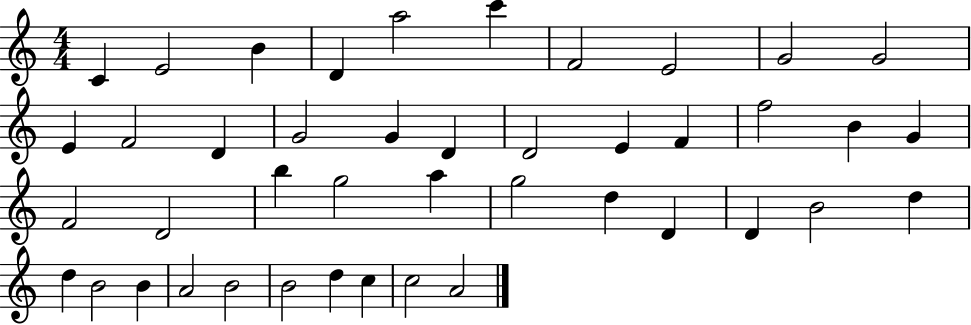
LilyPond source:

{
  \clef treble
  \numericTimeSignature
  \time 4/4
  \key c \major
  c'4 e'2 b'4 | d'4 a''2 c'''4 | f'2 e'2 | g'2 g'2 | \break e'4 f'2 d'4 | g'2 g'4 d'4 | d'2 e'4 f'4 | f''2 b'4 g'4 | \break f'2 d'2 | b''4 g''2 a''4 | g''2 d''4 d'4 | d'4 b'2 d''4 | \break d''4 b'2 b'4 | a'2 b'2 | b'2 d''4 c''4 | c''2 a'2 | \break \bar "|."
}